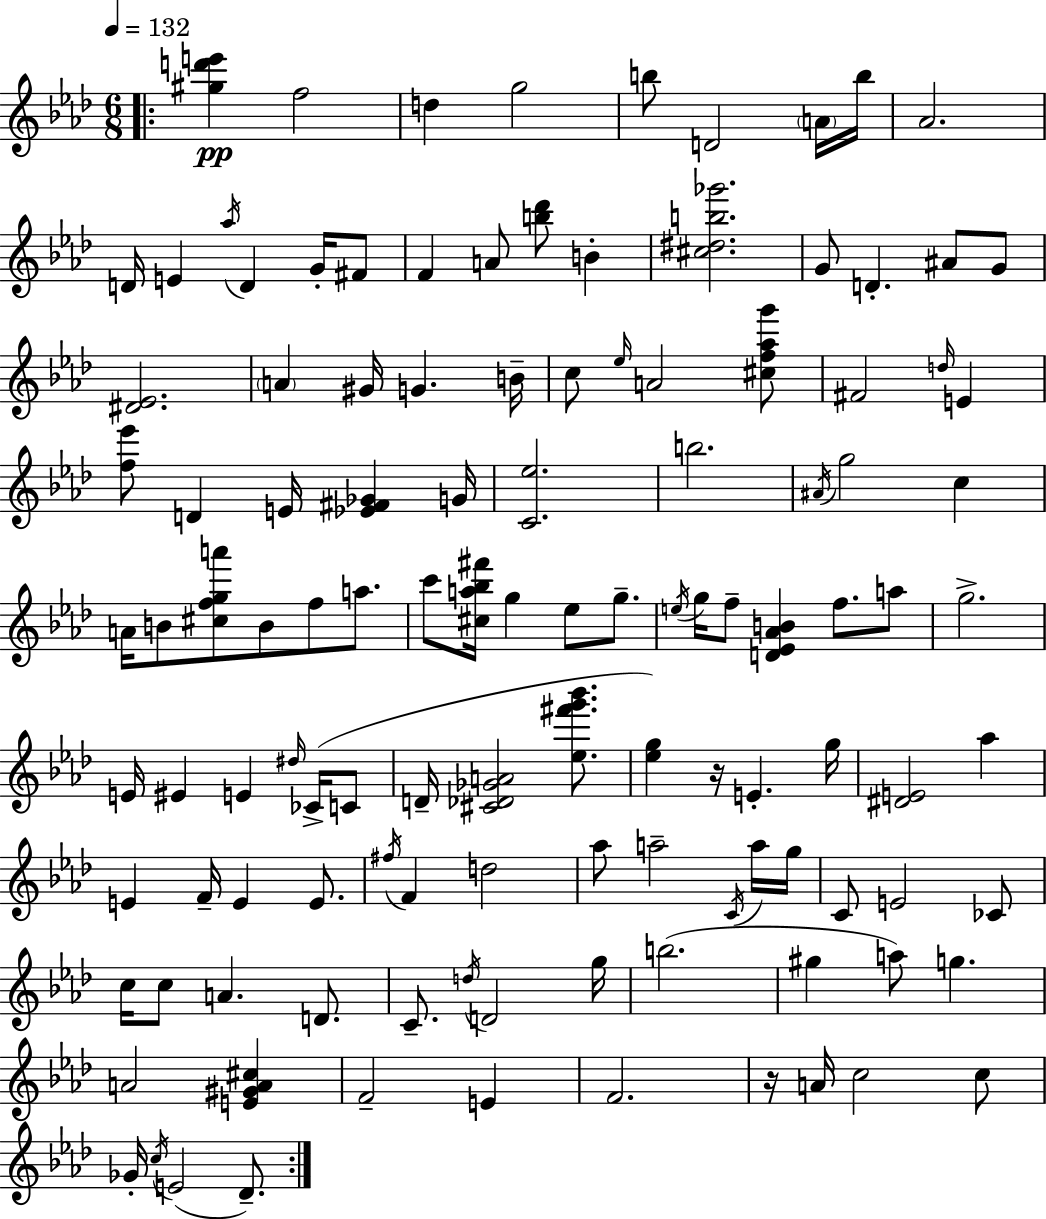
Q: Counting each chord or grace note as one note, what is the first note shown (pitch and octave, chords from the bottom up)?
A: [G#5,D6,E6]